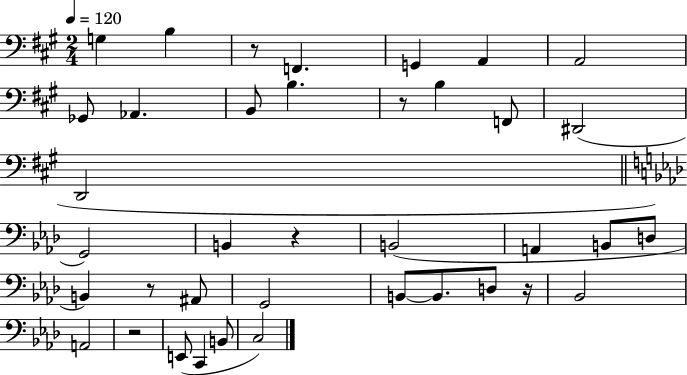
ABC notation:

X:1
T:
M:2/4
L:1/8
Q:1/4=120
K:A clef=bass
=G,2 B,2 | z =F,,3 | =G,,2 A,,2 | A,,4 |
_G,, _A,,3 | B,, B,3 | z B,2 =F,, | (^D,,4 |
D,,4 ||
K:Ab clef=bass
G,,4) | =B,,2 z2 | (=B,,4 | =A,,2 =B,, =D, |
=B,,2) z ^A,, | G,,4 | =B,,- =B,,3/2 =D, z/2 | B,,4 |
=A,,4 | z4 | (=E,, C,,2 =B,, | C,4) |]